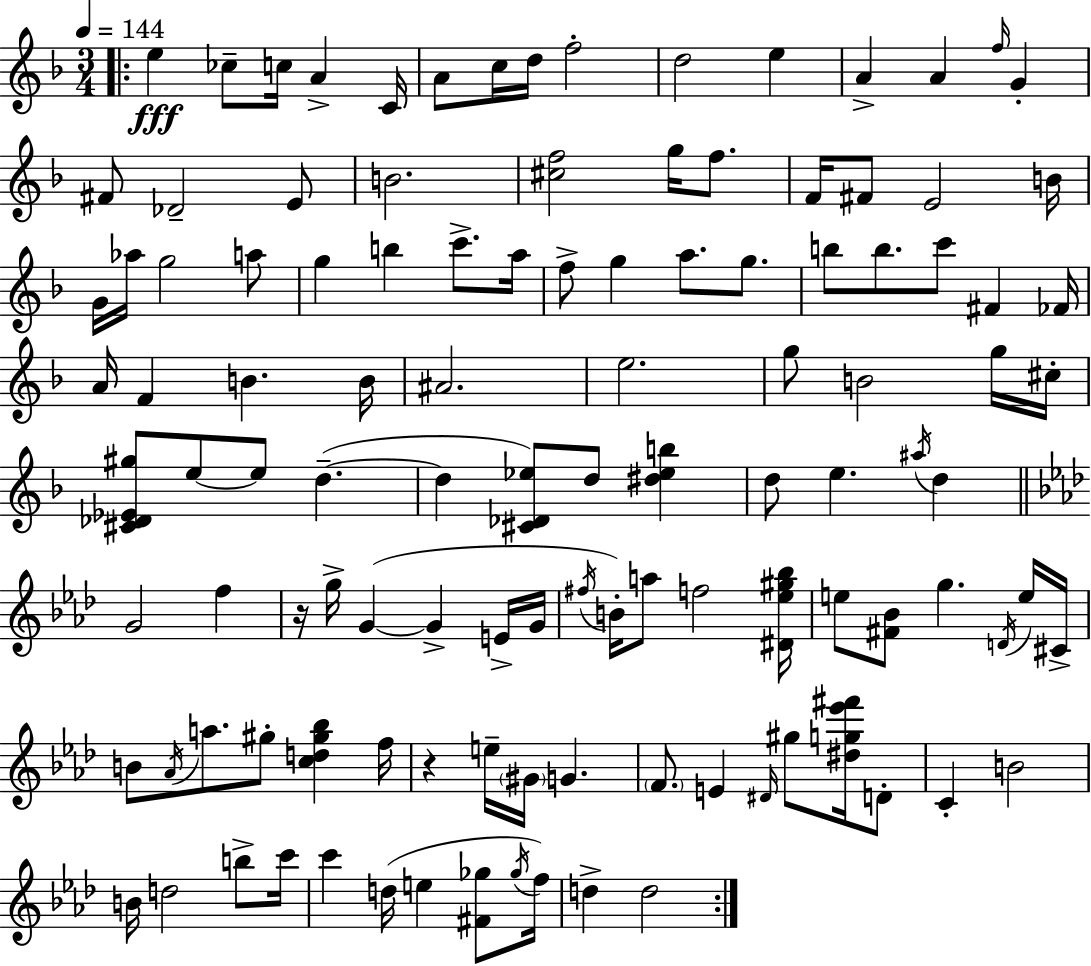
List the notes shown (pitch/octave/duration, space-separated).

E5/q Cb5/e C5/s A4/q C4/s A4/e C5/s D5/s F5/h D5/h E5/q A4/q A4/q {F5/s} G4/q F#4/e Db4/h E4/e B4/h. [C#5,F5]/h G5/s F5/e. F4/s F#4/e E4/h B4/s G4/s Ab5/s G5/h A5/e G5/q B5/q C6/e. A5/s F5/e G5/q A5/e. G5/e. B5/e B5/e. C6/e F#4/q Fb4/s A4/s F4/q B4/q. B4/s A#4/h. E5/h. G5/e B4/h G5/s C#5/s [C#4,Db4,Eb4,G#5]/e E5/e E5/e D5/q. D5/q [C#4,Db4,Eb5]/e D5/e [D#5,Eb5,B5]/q D5/e E5/q. {A#5/s} D5/q G4/h F5/q R/s G5/s G4/q G4/q E4/s G4/s {F#5/s} B4/s A5/e F5/h [D#4,Eb5,G#5,Bb5]/s E5/e [F#4,Bb4]/e G5/q. {D4/s} E5/s C#4/s B4/e {Ab4/s} A5/e. G#5/e [C5,D5,G#5,Bb5]/q F5/s R/q E5/s G#4/s G4/q. F4/e. E4/q {D#4/s} G#5/e [D#5,G5,Eb6,F#6]/s D4/e C4/q B4/h B4/s D5/h B5/e C6/s C6/q D5/s E5/q [F#4,Gb5]/e {Gb5/s} F5/s D5/q D5/h